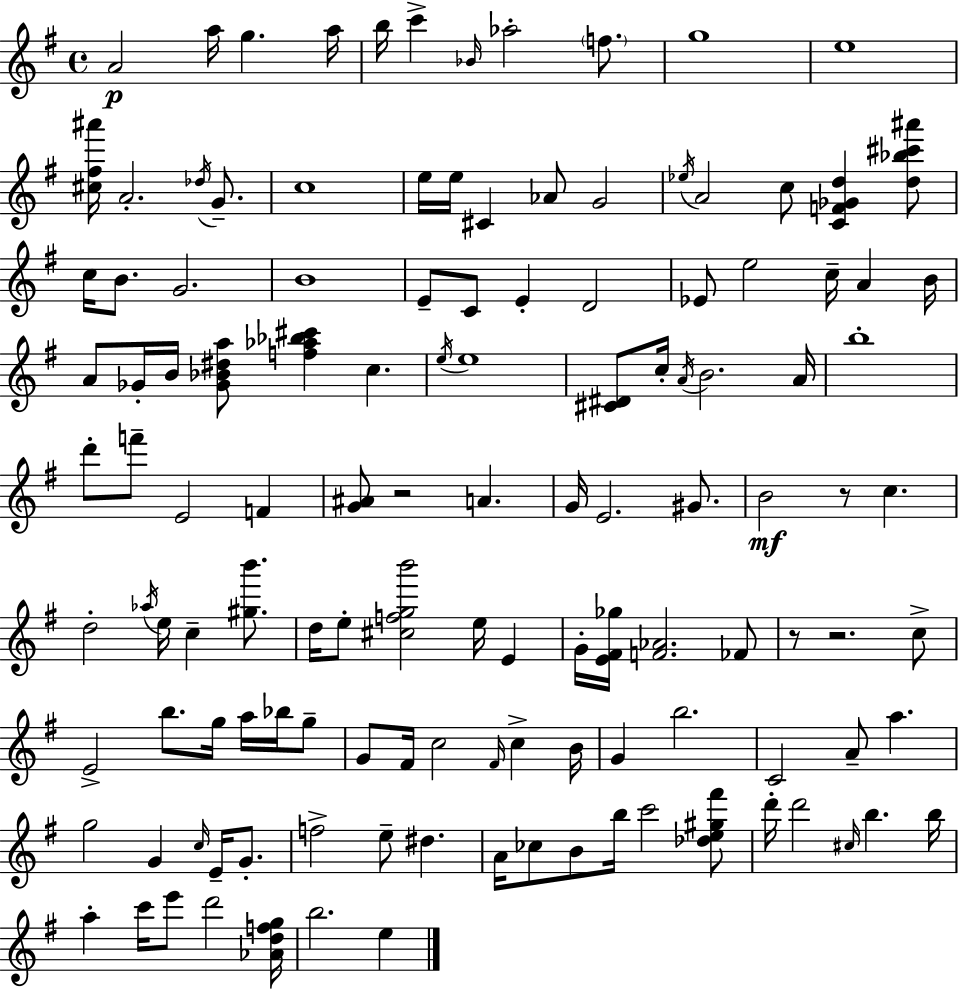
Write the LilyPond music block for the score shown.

{
  \clef treble
  \time 4/4
  \defaultTimeSignature
  \key g \major
  a'2\p a''16 g''4. a''16 | b''16 c'''4-> \grace { bes'16 } aes''2-. \parenthesize f''8. | g''1 | e''1 | \break <cis'' fis'' ais'''>16 a'2.-. \acciaccatura { des''16 } g'8.-- | c''1 | e''16 e''16 cis'4 aes'8 g'2 | \acciaccatura { ees''16 } a'2 c''8 <c' f' ges' d''>4 <d'' bes'' cis''' ais'''>8 | \break c''16 b'8. g'2. | b'1 | e'8-- c'8 e'4-. d'2 | ees'8 e''2 c''16-- a'4 b'16 | \break a'8 ges'16-. b'16 <ges' bes' dis'' a''>8 <f'' aes'' bes'' cis'''>4 c''4. | \acciaccatura { e''16 } e''1 | <cis' dis'>8 c''16-. \acciaccatura { a'16 } b'2. a'16 | b''1-. | \break d'''8-. f'''8-- e'2 f'4 | <g' ais'>8 r2 a'4. | g'16 e'2. gis'8. | b'2\mf r8 c''4. | \break d''2-. \acciaccatura { aes''16 } e''16 c''4-- <gis'' b'''>8. | d''16 e''8-. <cis'' f'' g'' b'''>2 e''16 e'4 | g'16-. <e' fis' ges''>16 <f' aes'>2. fes'8 | r8 r2. c''8-> | \break e'2-> b''8. g''16 a''16 bes''16 g''8-- | g'8 fis'16 c''2 \grace { fis'16 } c''4-> b'16 | g'4 b''2. | c'2 a'8-- a''4. | \break g''2 g'4 \grace { c''16 } e'16-- g'8.-. | f''2-> e''8-- dis''4. | a'16 ces''8 b'8 b''16 c'''2 <des'' e'' gis'' fis'''>8 | d'''16-. d'''2 \grace { cis''16 } b''4. b''16 | \break a''4-. c'''16 e'''8 d'''2 <aes' d'' f'' g''>16 | b''2. e''4 | \bar "|."
}